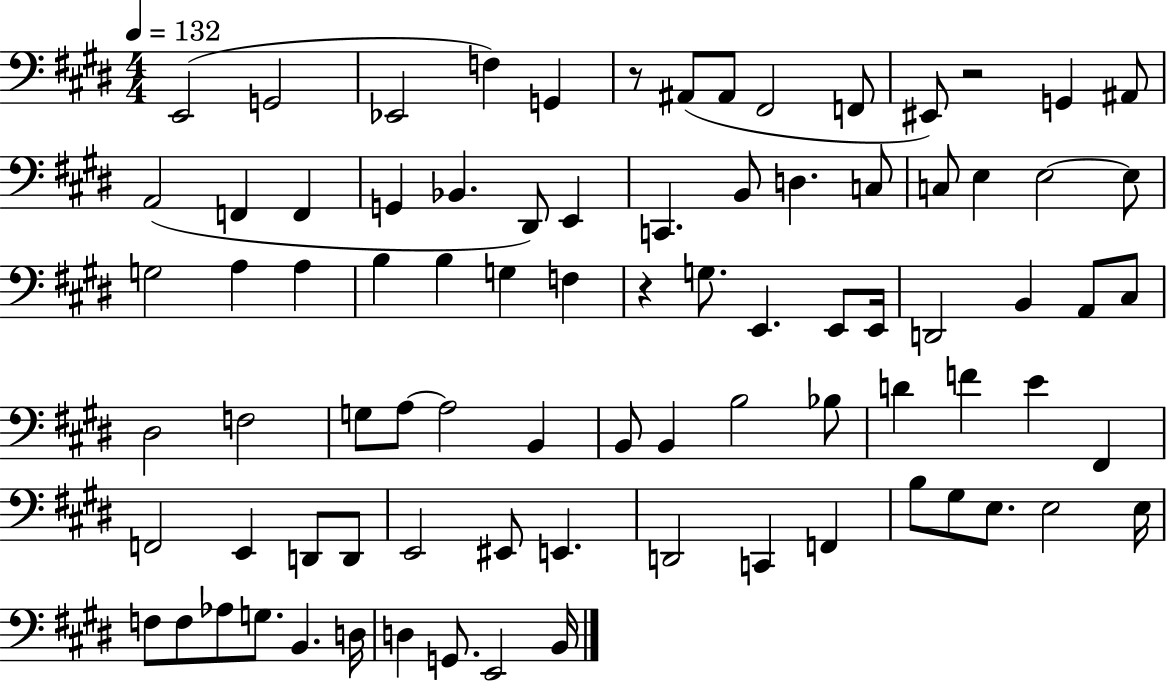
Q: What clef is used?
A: bass